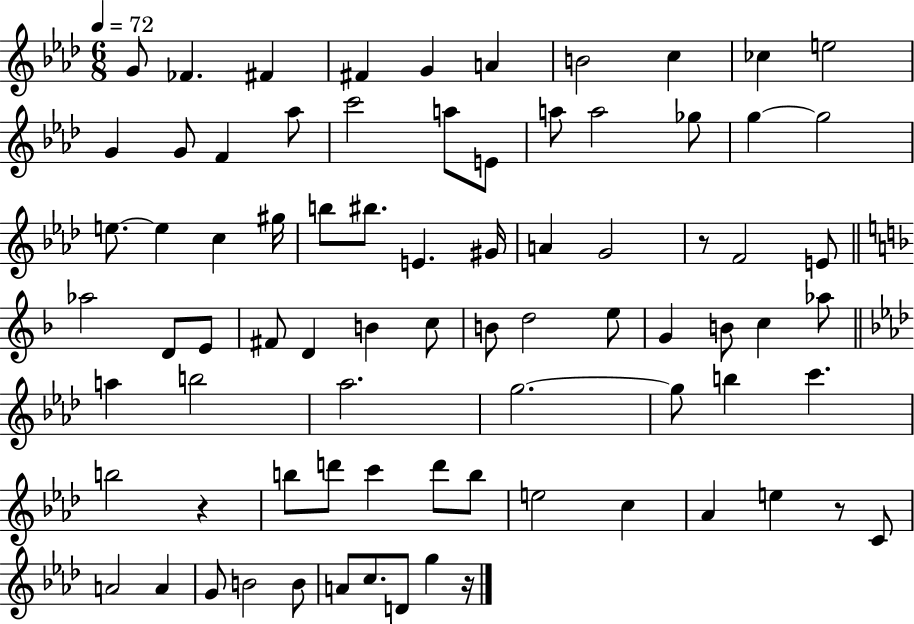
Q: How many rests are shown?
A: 4